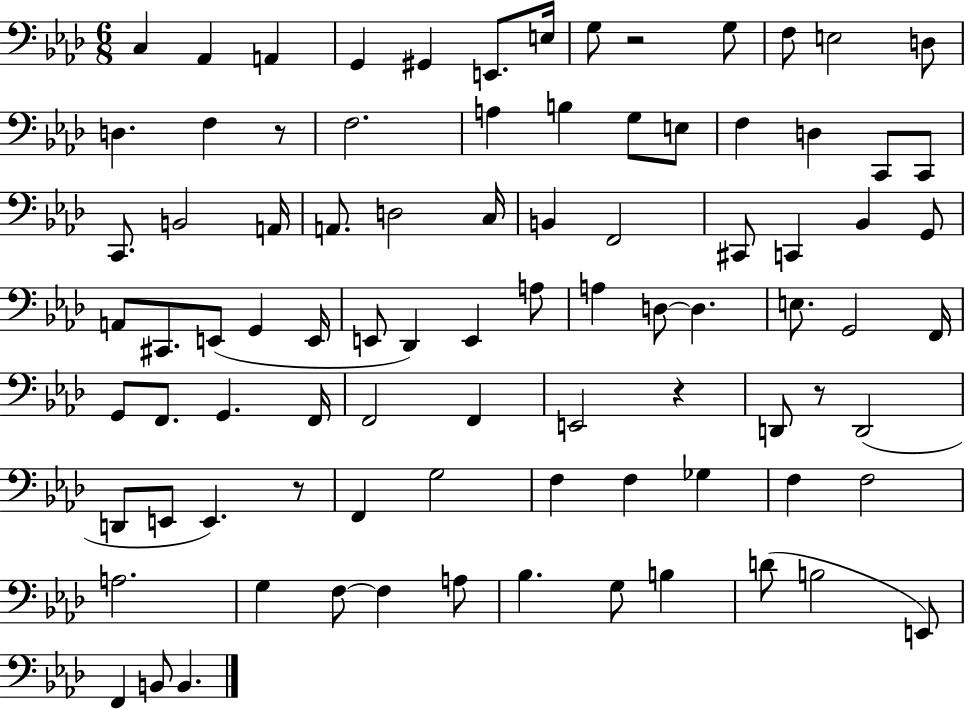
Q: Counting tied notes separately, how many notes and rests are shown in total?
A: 88